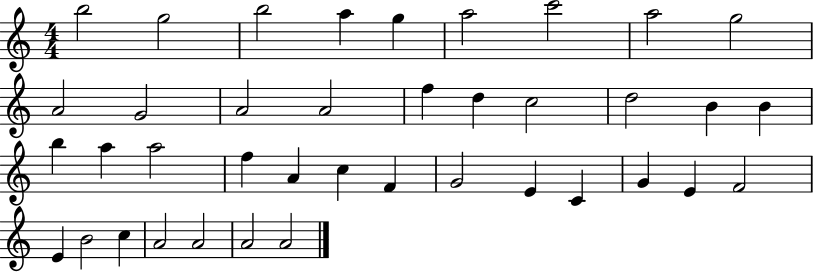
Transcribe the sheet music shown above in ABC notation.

X:1
T:
M:4/4
L:1/8
K:C
b4 g4 | b4 a2 g2 | a4 c'4 | a4 g4 |
A4 G4 | A4 A4 | f2 d2 c4 | d4 B2 B2 |
b2 a2 a4 | f2 A2 c2 F2 | G4 E2 C2 | G2 E2 F4 |
E2 B4 c2 | A4 A4 | A4 A4 |]